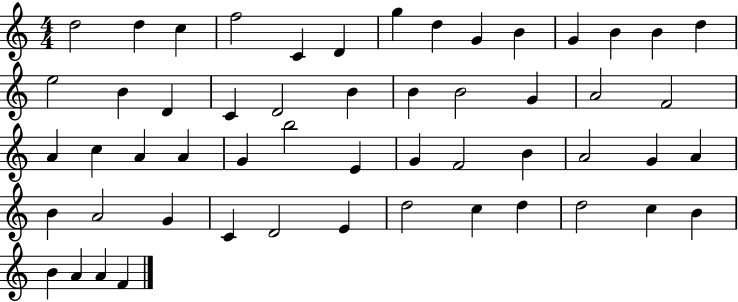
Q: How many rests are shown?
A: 0